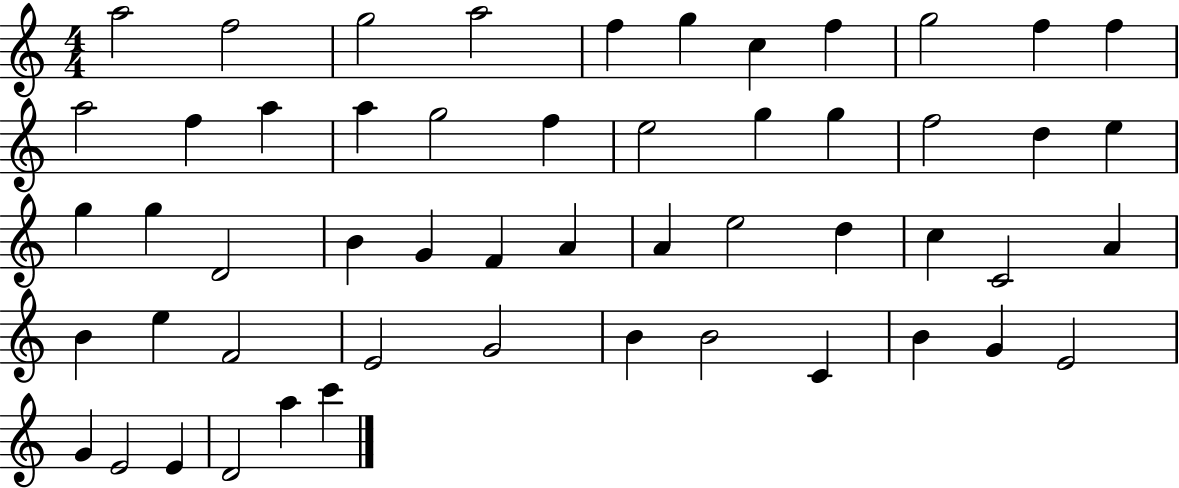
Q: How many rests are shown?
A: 0